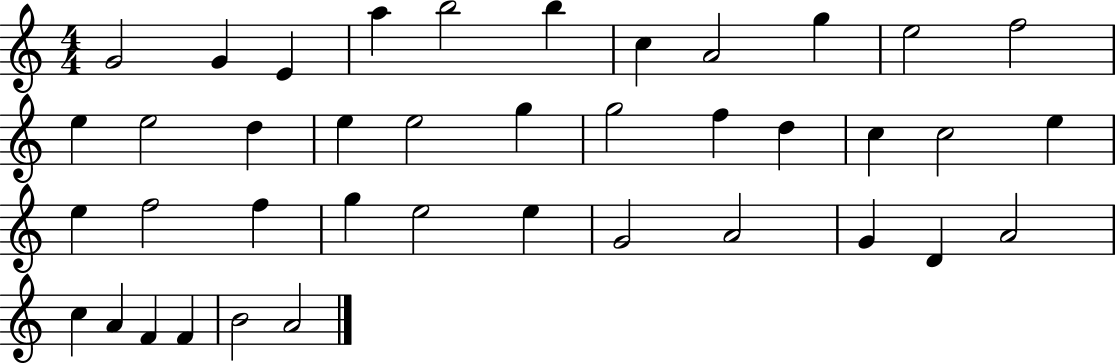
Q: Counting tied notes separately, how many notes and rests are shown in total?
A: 40